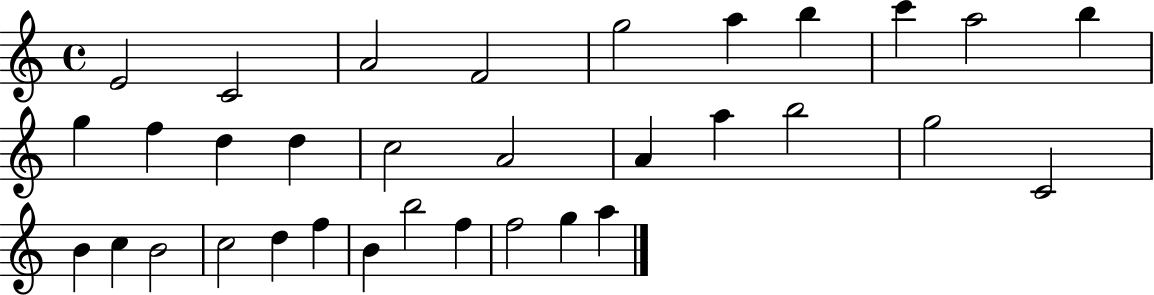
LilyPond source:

{
  \clef treble
  \time 4/4
  \defaultTimeSignature
  \key c \major
  e'2 c'2 | a'2 f'2 | g''2 a''4 b''4 | c'''4 a''2 b''4 | \break g''4 f''4 d''4 d''4 | c''2 a'2 | a'4 a''4 b''2 | g''2 c'2 | \break b'4 c''4 b'2 | c''2 d''4 f''4 | b'4 b''2 f''4 | f''2 g''4 a''4 | \break \bar "|."
}